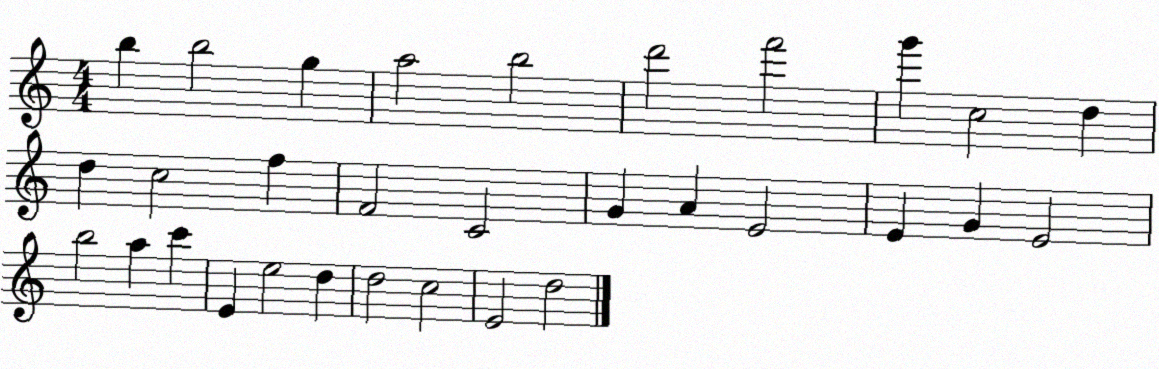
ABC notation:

X:1
T:
M:4/4
L:1/8
K:C
b2 b4 g2 | a4 b4 | d'4 f'4 | g'2 c4 d2 |
d2 c4 f2 | F4 C4 | G2 A2 E4 | E2 G2 E4 |
b4 a2 c'2 | E2 e4 d2 | d4 c4 | E4 d4 |]